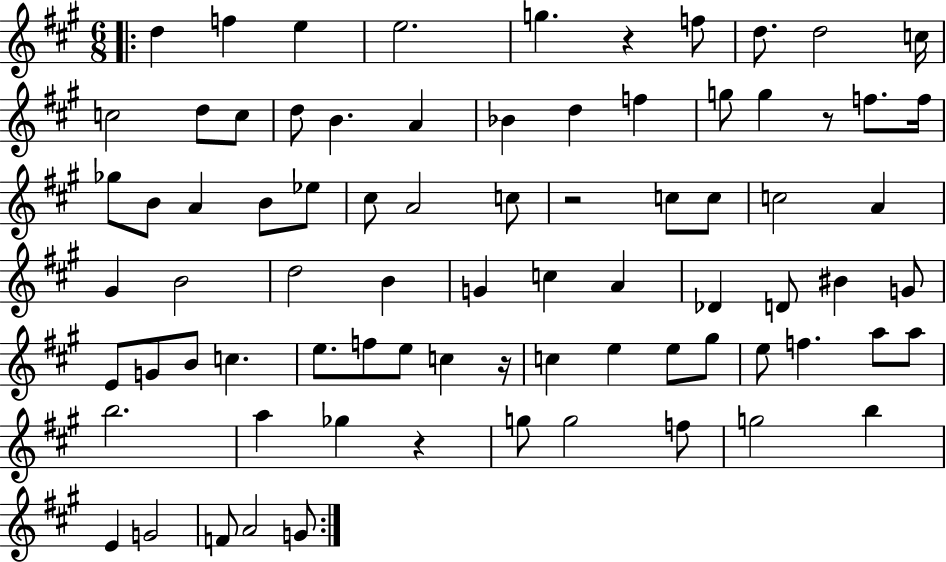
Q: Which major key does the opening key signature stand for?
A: A major